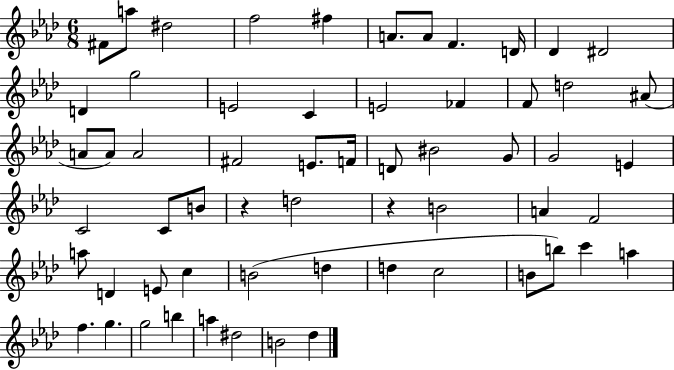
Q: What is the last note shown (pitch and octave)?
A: Db5